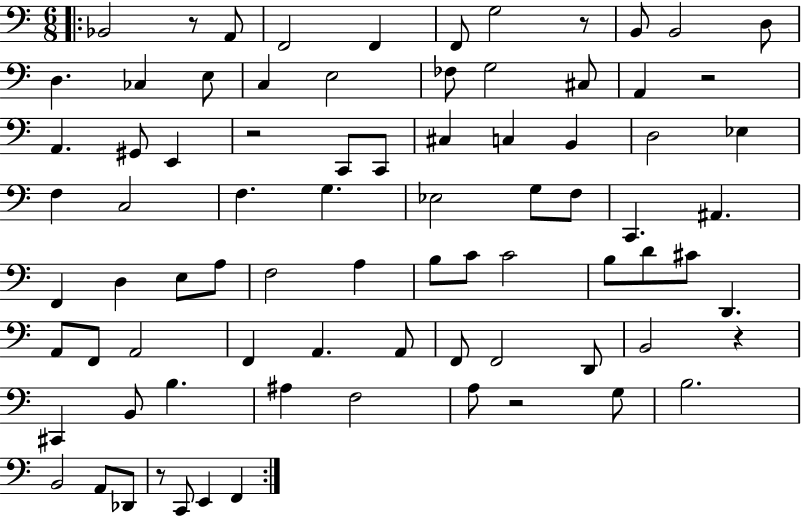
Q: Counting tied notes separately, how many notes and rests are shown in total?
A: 81